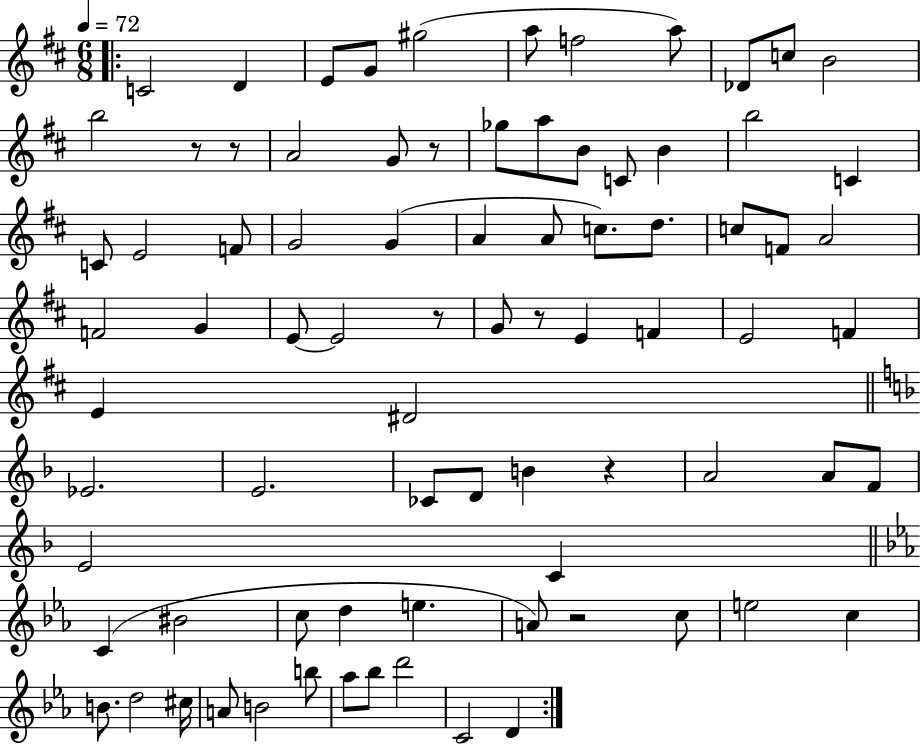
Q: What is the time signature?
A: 6/8